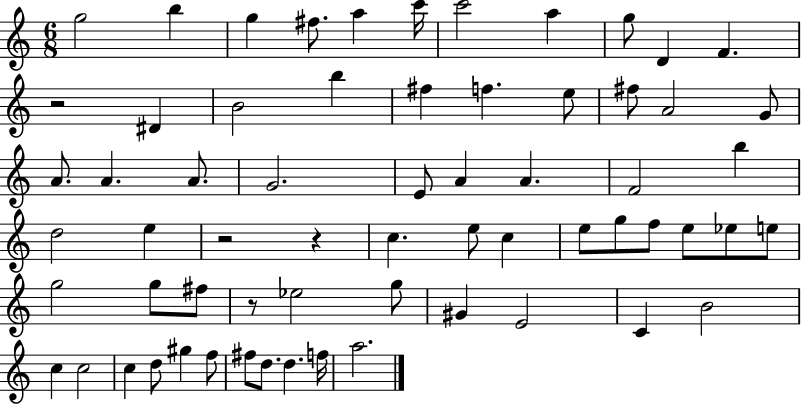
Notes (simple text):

G5/h B5/q G5/q F#5/e. A5/q C6/s C6/h A5/q G5/e D4/q F4/q. R/h D#4/q B4/h B5/q F#5/q F5/q. E5/e F#5/e A4/h G4/e A4/e. A4/q. A4/e. G4/h. E4/e A4/q A4/q. F4/h B5/q D5/h E5/q R/h R/q C5/q. E5/e C5/q E5/e G5/e F5/e E5/e Eb5/e E5/e G5/h G5/e F#5/e R/e Eb5/h G5/e G#4/q E4/h C4/q B4/h C5/q C5/h C5/q D5/e G#5/q F5/e F#5/e D5/e. D5/q. F5/s A5/h.